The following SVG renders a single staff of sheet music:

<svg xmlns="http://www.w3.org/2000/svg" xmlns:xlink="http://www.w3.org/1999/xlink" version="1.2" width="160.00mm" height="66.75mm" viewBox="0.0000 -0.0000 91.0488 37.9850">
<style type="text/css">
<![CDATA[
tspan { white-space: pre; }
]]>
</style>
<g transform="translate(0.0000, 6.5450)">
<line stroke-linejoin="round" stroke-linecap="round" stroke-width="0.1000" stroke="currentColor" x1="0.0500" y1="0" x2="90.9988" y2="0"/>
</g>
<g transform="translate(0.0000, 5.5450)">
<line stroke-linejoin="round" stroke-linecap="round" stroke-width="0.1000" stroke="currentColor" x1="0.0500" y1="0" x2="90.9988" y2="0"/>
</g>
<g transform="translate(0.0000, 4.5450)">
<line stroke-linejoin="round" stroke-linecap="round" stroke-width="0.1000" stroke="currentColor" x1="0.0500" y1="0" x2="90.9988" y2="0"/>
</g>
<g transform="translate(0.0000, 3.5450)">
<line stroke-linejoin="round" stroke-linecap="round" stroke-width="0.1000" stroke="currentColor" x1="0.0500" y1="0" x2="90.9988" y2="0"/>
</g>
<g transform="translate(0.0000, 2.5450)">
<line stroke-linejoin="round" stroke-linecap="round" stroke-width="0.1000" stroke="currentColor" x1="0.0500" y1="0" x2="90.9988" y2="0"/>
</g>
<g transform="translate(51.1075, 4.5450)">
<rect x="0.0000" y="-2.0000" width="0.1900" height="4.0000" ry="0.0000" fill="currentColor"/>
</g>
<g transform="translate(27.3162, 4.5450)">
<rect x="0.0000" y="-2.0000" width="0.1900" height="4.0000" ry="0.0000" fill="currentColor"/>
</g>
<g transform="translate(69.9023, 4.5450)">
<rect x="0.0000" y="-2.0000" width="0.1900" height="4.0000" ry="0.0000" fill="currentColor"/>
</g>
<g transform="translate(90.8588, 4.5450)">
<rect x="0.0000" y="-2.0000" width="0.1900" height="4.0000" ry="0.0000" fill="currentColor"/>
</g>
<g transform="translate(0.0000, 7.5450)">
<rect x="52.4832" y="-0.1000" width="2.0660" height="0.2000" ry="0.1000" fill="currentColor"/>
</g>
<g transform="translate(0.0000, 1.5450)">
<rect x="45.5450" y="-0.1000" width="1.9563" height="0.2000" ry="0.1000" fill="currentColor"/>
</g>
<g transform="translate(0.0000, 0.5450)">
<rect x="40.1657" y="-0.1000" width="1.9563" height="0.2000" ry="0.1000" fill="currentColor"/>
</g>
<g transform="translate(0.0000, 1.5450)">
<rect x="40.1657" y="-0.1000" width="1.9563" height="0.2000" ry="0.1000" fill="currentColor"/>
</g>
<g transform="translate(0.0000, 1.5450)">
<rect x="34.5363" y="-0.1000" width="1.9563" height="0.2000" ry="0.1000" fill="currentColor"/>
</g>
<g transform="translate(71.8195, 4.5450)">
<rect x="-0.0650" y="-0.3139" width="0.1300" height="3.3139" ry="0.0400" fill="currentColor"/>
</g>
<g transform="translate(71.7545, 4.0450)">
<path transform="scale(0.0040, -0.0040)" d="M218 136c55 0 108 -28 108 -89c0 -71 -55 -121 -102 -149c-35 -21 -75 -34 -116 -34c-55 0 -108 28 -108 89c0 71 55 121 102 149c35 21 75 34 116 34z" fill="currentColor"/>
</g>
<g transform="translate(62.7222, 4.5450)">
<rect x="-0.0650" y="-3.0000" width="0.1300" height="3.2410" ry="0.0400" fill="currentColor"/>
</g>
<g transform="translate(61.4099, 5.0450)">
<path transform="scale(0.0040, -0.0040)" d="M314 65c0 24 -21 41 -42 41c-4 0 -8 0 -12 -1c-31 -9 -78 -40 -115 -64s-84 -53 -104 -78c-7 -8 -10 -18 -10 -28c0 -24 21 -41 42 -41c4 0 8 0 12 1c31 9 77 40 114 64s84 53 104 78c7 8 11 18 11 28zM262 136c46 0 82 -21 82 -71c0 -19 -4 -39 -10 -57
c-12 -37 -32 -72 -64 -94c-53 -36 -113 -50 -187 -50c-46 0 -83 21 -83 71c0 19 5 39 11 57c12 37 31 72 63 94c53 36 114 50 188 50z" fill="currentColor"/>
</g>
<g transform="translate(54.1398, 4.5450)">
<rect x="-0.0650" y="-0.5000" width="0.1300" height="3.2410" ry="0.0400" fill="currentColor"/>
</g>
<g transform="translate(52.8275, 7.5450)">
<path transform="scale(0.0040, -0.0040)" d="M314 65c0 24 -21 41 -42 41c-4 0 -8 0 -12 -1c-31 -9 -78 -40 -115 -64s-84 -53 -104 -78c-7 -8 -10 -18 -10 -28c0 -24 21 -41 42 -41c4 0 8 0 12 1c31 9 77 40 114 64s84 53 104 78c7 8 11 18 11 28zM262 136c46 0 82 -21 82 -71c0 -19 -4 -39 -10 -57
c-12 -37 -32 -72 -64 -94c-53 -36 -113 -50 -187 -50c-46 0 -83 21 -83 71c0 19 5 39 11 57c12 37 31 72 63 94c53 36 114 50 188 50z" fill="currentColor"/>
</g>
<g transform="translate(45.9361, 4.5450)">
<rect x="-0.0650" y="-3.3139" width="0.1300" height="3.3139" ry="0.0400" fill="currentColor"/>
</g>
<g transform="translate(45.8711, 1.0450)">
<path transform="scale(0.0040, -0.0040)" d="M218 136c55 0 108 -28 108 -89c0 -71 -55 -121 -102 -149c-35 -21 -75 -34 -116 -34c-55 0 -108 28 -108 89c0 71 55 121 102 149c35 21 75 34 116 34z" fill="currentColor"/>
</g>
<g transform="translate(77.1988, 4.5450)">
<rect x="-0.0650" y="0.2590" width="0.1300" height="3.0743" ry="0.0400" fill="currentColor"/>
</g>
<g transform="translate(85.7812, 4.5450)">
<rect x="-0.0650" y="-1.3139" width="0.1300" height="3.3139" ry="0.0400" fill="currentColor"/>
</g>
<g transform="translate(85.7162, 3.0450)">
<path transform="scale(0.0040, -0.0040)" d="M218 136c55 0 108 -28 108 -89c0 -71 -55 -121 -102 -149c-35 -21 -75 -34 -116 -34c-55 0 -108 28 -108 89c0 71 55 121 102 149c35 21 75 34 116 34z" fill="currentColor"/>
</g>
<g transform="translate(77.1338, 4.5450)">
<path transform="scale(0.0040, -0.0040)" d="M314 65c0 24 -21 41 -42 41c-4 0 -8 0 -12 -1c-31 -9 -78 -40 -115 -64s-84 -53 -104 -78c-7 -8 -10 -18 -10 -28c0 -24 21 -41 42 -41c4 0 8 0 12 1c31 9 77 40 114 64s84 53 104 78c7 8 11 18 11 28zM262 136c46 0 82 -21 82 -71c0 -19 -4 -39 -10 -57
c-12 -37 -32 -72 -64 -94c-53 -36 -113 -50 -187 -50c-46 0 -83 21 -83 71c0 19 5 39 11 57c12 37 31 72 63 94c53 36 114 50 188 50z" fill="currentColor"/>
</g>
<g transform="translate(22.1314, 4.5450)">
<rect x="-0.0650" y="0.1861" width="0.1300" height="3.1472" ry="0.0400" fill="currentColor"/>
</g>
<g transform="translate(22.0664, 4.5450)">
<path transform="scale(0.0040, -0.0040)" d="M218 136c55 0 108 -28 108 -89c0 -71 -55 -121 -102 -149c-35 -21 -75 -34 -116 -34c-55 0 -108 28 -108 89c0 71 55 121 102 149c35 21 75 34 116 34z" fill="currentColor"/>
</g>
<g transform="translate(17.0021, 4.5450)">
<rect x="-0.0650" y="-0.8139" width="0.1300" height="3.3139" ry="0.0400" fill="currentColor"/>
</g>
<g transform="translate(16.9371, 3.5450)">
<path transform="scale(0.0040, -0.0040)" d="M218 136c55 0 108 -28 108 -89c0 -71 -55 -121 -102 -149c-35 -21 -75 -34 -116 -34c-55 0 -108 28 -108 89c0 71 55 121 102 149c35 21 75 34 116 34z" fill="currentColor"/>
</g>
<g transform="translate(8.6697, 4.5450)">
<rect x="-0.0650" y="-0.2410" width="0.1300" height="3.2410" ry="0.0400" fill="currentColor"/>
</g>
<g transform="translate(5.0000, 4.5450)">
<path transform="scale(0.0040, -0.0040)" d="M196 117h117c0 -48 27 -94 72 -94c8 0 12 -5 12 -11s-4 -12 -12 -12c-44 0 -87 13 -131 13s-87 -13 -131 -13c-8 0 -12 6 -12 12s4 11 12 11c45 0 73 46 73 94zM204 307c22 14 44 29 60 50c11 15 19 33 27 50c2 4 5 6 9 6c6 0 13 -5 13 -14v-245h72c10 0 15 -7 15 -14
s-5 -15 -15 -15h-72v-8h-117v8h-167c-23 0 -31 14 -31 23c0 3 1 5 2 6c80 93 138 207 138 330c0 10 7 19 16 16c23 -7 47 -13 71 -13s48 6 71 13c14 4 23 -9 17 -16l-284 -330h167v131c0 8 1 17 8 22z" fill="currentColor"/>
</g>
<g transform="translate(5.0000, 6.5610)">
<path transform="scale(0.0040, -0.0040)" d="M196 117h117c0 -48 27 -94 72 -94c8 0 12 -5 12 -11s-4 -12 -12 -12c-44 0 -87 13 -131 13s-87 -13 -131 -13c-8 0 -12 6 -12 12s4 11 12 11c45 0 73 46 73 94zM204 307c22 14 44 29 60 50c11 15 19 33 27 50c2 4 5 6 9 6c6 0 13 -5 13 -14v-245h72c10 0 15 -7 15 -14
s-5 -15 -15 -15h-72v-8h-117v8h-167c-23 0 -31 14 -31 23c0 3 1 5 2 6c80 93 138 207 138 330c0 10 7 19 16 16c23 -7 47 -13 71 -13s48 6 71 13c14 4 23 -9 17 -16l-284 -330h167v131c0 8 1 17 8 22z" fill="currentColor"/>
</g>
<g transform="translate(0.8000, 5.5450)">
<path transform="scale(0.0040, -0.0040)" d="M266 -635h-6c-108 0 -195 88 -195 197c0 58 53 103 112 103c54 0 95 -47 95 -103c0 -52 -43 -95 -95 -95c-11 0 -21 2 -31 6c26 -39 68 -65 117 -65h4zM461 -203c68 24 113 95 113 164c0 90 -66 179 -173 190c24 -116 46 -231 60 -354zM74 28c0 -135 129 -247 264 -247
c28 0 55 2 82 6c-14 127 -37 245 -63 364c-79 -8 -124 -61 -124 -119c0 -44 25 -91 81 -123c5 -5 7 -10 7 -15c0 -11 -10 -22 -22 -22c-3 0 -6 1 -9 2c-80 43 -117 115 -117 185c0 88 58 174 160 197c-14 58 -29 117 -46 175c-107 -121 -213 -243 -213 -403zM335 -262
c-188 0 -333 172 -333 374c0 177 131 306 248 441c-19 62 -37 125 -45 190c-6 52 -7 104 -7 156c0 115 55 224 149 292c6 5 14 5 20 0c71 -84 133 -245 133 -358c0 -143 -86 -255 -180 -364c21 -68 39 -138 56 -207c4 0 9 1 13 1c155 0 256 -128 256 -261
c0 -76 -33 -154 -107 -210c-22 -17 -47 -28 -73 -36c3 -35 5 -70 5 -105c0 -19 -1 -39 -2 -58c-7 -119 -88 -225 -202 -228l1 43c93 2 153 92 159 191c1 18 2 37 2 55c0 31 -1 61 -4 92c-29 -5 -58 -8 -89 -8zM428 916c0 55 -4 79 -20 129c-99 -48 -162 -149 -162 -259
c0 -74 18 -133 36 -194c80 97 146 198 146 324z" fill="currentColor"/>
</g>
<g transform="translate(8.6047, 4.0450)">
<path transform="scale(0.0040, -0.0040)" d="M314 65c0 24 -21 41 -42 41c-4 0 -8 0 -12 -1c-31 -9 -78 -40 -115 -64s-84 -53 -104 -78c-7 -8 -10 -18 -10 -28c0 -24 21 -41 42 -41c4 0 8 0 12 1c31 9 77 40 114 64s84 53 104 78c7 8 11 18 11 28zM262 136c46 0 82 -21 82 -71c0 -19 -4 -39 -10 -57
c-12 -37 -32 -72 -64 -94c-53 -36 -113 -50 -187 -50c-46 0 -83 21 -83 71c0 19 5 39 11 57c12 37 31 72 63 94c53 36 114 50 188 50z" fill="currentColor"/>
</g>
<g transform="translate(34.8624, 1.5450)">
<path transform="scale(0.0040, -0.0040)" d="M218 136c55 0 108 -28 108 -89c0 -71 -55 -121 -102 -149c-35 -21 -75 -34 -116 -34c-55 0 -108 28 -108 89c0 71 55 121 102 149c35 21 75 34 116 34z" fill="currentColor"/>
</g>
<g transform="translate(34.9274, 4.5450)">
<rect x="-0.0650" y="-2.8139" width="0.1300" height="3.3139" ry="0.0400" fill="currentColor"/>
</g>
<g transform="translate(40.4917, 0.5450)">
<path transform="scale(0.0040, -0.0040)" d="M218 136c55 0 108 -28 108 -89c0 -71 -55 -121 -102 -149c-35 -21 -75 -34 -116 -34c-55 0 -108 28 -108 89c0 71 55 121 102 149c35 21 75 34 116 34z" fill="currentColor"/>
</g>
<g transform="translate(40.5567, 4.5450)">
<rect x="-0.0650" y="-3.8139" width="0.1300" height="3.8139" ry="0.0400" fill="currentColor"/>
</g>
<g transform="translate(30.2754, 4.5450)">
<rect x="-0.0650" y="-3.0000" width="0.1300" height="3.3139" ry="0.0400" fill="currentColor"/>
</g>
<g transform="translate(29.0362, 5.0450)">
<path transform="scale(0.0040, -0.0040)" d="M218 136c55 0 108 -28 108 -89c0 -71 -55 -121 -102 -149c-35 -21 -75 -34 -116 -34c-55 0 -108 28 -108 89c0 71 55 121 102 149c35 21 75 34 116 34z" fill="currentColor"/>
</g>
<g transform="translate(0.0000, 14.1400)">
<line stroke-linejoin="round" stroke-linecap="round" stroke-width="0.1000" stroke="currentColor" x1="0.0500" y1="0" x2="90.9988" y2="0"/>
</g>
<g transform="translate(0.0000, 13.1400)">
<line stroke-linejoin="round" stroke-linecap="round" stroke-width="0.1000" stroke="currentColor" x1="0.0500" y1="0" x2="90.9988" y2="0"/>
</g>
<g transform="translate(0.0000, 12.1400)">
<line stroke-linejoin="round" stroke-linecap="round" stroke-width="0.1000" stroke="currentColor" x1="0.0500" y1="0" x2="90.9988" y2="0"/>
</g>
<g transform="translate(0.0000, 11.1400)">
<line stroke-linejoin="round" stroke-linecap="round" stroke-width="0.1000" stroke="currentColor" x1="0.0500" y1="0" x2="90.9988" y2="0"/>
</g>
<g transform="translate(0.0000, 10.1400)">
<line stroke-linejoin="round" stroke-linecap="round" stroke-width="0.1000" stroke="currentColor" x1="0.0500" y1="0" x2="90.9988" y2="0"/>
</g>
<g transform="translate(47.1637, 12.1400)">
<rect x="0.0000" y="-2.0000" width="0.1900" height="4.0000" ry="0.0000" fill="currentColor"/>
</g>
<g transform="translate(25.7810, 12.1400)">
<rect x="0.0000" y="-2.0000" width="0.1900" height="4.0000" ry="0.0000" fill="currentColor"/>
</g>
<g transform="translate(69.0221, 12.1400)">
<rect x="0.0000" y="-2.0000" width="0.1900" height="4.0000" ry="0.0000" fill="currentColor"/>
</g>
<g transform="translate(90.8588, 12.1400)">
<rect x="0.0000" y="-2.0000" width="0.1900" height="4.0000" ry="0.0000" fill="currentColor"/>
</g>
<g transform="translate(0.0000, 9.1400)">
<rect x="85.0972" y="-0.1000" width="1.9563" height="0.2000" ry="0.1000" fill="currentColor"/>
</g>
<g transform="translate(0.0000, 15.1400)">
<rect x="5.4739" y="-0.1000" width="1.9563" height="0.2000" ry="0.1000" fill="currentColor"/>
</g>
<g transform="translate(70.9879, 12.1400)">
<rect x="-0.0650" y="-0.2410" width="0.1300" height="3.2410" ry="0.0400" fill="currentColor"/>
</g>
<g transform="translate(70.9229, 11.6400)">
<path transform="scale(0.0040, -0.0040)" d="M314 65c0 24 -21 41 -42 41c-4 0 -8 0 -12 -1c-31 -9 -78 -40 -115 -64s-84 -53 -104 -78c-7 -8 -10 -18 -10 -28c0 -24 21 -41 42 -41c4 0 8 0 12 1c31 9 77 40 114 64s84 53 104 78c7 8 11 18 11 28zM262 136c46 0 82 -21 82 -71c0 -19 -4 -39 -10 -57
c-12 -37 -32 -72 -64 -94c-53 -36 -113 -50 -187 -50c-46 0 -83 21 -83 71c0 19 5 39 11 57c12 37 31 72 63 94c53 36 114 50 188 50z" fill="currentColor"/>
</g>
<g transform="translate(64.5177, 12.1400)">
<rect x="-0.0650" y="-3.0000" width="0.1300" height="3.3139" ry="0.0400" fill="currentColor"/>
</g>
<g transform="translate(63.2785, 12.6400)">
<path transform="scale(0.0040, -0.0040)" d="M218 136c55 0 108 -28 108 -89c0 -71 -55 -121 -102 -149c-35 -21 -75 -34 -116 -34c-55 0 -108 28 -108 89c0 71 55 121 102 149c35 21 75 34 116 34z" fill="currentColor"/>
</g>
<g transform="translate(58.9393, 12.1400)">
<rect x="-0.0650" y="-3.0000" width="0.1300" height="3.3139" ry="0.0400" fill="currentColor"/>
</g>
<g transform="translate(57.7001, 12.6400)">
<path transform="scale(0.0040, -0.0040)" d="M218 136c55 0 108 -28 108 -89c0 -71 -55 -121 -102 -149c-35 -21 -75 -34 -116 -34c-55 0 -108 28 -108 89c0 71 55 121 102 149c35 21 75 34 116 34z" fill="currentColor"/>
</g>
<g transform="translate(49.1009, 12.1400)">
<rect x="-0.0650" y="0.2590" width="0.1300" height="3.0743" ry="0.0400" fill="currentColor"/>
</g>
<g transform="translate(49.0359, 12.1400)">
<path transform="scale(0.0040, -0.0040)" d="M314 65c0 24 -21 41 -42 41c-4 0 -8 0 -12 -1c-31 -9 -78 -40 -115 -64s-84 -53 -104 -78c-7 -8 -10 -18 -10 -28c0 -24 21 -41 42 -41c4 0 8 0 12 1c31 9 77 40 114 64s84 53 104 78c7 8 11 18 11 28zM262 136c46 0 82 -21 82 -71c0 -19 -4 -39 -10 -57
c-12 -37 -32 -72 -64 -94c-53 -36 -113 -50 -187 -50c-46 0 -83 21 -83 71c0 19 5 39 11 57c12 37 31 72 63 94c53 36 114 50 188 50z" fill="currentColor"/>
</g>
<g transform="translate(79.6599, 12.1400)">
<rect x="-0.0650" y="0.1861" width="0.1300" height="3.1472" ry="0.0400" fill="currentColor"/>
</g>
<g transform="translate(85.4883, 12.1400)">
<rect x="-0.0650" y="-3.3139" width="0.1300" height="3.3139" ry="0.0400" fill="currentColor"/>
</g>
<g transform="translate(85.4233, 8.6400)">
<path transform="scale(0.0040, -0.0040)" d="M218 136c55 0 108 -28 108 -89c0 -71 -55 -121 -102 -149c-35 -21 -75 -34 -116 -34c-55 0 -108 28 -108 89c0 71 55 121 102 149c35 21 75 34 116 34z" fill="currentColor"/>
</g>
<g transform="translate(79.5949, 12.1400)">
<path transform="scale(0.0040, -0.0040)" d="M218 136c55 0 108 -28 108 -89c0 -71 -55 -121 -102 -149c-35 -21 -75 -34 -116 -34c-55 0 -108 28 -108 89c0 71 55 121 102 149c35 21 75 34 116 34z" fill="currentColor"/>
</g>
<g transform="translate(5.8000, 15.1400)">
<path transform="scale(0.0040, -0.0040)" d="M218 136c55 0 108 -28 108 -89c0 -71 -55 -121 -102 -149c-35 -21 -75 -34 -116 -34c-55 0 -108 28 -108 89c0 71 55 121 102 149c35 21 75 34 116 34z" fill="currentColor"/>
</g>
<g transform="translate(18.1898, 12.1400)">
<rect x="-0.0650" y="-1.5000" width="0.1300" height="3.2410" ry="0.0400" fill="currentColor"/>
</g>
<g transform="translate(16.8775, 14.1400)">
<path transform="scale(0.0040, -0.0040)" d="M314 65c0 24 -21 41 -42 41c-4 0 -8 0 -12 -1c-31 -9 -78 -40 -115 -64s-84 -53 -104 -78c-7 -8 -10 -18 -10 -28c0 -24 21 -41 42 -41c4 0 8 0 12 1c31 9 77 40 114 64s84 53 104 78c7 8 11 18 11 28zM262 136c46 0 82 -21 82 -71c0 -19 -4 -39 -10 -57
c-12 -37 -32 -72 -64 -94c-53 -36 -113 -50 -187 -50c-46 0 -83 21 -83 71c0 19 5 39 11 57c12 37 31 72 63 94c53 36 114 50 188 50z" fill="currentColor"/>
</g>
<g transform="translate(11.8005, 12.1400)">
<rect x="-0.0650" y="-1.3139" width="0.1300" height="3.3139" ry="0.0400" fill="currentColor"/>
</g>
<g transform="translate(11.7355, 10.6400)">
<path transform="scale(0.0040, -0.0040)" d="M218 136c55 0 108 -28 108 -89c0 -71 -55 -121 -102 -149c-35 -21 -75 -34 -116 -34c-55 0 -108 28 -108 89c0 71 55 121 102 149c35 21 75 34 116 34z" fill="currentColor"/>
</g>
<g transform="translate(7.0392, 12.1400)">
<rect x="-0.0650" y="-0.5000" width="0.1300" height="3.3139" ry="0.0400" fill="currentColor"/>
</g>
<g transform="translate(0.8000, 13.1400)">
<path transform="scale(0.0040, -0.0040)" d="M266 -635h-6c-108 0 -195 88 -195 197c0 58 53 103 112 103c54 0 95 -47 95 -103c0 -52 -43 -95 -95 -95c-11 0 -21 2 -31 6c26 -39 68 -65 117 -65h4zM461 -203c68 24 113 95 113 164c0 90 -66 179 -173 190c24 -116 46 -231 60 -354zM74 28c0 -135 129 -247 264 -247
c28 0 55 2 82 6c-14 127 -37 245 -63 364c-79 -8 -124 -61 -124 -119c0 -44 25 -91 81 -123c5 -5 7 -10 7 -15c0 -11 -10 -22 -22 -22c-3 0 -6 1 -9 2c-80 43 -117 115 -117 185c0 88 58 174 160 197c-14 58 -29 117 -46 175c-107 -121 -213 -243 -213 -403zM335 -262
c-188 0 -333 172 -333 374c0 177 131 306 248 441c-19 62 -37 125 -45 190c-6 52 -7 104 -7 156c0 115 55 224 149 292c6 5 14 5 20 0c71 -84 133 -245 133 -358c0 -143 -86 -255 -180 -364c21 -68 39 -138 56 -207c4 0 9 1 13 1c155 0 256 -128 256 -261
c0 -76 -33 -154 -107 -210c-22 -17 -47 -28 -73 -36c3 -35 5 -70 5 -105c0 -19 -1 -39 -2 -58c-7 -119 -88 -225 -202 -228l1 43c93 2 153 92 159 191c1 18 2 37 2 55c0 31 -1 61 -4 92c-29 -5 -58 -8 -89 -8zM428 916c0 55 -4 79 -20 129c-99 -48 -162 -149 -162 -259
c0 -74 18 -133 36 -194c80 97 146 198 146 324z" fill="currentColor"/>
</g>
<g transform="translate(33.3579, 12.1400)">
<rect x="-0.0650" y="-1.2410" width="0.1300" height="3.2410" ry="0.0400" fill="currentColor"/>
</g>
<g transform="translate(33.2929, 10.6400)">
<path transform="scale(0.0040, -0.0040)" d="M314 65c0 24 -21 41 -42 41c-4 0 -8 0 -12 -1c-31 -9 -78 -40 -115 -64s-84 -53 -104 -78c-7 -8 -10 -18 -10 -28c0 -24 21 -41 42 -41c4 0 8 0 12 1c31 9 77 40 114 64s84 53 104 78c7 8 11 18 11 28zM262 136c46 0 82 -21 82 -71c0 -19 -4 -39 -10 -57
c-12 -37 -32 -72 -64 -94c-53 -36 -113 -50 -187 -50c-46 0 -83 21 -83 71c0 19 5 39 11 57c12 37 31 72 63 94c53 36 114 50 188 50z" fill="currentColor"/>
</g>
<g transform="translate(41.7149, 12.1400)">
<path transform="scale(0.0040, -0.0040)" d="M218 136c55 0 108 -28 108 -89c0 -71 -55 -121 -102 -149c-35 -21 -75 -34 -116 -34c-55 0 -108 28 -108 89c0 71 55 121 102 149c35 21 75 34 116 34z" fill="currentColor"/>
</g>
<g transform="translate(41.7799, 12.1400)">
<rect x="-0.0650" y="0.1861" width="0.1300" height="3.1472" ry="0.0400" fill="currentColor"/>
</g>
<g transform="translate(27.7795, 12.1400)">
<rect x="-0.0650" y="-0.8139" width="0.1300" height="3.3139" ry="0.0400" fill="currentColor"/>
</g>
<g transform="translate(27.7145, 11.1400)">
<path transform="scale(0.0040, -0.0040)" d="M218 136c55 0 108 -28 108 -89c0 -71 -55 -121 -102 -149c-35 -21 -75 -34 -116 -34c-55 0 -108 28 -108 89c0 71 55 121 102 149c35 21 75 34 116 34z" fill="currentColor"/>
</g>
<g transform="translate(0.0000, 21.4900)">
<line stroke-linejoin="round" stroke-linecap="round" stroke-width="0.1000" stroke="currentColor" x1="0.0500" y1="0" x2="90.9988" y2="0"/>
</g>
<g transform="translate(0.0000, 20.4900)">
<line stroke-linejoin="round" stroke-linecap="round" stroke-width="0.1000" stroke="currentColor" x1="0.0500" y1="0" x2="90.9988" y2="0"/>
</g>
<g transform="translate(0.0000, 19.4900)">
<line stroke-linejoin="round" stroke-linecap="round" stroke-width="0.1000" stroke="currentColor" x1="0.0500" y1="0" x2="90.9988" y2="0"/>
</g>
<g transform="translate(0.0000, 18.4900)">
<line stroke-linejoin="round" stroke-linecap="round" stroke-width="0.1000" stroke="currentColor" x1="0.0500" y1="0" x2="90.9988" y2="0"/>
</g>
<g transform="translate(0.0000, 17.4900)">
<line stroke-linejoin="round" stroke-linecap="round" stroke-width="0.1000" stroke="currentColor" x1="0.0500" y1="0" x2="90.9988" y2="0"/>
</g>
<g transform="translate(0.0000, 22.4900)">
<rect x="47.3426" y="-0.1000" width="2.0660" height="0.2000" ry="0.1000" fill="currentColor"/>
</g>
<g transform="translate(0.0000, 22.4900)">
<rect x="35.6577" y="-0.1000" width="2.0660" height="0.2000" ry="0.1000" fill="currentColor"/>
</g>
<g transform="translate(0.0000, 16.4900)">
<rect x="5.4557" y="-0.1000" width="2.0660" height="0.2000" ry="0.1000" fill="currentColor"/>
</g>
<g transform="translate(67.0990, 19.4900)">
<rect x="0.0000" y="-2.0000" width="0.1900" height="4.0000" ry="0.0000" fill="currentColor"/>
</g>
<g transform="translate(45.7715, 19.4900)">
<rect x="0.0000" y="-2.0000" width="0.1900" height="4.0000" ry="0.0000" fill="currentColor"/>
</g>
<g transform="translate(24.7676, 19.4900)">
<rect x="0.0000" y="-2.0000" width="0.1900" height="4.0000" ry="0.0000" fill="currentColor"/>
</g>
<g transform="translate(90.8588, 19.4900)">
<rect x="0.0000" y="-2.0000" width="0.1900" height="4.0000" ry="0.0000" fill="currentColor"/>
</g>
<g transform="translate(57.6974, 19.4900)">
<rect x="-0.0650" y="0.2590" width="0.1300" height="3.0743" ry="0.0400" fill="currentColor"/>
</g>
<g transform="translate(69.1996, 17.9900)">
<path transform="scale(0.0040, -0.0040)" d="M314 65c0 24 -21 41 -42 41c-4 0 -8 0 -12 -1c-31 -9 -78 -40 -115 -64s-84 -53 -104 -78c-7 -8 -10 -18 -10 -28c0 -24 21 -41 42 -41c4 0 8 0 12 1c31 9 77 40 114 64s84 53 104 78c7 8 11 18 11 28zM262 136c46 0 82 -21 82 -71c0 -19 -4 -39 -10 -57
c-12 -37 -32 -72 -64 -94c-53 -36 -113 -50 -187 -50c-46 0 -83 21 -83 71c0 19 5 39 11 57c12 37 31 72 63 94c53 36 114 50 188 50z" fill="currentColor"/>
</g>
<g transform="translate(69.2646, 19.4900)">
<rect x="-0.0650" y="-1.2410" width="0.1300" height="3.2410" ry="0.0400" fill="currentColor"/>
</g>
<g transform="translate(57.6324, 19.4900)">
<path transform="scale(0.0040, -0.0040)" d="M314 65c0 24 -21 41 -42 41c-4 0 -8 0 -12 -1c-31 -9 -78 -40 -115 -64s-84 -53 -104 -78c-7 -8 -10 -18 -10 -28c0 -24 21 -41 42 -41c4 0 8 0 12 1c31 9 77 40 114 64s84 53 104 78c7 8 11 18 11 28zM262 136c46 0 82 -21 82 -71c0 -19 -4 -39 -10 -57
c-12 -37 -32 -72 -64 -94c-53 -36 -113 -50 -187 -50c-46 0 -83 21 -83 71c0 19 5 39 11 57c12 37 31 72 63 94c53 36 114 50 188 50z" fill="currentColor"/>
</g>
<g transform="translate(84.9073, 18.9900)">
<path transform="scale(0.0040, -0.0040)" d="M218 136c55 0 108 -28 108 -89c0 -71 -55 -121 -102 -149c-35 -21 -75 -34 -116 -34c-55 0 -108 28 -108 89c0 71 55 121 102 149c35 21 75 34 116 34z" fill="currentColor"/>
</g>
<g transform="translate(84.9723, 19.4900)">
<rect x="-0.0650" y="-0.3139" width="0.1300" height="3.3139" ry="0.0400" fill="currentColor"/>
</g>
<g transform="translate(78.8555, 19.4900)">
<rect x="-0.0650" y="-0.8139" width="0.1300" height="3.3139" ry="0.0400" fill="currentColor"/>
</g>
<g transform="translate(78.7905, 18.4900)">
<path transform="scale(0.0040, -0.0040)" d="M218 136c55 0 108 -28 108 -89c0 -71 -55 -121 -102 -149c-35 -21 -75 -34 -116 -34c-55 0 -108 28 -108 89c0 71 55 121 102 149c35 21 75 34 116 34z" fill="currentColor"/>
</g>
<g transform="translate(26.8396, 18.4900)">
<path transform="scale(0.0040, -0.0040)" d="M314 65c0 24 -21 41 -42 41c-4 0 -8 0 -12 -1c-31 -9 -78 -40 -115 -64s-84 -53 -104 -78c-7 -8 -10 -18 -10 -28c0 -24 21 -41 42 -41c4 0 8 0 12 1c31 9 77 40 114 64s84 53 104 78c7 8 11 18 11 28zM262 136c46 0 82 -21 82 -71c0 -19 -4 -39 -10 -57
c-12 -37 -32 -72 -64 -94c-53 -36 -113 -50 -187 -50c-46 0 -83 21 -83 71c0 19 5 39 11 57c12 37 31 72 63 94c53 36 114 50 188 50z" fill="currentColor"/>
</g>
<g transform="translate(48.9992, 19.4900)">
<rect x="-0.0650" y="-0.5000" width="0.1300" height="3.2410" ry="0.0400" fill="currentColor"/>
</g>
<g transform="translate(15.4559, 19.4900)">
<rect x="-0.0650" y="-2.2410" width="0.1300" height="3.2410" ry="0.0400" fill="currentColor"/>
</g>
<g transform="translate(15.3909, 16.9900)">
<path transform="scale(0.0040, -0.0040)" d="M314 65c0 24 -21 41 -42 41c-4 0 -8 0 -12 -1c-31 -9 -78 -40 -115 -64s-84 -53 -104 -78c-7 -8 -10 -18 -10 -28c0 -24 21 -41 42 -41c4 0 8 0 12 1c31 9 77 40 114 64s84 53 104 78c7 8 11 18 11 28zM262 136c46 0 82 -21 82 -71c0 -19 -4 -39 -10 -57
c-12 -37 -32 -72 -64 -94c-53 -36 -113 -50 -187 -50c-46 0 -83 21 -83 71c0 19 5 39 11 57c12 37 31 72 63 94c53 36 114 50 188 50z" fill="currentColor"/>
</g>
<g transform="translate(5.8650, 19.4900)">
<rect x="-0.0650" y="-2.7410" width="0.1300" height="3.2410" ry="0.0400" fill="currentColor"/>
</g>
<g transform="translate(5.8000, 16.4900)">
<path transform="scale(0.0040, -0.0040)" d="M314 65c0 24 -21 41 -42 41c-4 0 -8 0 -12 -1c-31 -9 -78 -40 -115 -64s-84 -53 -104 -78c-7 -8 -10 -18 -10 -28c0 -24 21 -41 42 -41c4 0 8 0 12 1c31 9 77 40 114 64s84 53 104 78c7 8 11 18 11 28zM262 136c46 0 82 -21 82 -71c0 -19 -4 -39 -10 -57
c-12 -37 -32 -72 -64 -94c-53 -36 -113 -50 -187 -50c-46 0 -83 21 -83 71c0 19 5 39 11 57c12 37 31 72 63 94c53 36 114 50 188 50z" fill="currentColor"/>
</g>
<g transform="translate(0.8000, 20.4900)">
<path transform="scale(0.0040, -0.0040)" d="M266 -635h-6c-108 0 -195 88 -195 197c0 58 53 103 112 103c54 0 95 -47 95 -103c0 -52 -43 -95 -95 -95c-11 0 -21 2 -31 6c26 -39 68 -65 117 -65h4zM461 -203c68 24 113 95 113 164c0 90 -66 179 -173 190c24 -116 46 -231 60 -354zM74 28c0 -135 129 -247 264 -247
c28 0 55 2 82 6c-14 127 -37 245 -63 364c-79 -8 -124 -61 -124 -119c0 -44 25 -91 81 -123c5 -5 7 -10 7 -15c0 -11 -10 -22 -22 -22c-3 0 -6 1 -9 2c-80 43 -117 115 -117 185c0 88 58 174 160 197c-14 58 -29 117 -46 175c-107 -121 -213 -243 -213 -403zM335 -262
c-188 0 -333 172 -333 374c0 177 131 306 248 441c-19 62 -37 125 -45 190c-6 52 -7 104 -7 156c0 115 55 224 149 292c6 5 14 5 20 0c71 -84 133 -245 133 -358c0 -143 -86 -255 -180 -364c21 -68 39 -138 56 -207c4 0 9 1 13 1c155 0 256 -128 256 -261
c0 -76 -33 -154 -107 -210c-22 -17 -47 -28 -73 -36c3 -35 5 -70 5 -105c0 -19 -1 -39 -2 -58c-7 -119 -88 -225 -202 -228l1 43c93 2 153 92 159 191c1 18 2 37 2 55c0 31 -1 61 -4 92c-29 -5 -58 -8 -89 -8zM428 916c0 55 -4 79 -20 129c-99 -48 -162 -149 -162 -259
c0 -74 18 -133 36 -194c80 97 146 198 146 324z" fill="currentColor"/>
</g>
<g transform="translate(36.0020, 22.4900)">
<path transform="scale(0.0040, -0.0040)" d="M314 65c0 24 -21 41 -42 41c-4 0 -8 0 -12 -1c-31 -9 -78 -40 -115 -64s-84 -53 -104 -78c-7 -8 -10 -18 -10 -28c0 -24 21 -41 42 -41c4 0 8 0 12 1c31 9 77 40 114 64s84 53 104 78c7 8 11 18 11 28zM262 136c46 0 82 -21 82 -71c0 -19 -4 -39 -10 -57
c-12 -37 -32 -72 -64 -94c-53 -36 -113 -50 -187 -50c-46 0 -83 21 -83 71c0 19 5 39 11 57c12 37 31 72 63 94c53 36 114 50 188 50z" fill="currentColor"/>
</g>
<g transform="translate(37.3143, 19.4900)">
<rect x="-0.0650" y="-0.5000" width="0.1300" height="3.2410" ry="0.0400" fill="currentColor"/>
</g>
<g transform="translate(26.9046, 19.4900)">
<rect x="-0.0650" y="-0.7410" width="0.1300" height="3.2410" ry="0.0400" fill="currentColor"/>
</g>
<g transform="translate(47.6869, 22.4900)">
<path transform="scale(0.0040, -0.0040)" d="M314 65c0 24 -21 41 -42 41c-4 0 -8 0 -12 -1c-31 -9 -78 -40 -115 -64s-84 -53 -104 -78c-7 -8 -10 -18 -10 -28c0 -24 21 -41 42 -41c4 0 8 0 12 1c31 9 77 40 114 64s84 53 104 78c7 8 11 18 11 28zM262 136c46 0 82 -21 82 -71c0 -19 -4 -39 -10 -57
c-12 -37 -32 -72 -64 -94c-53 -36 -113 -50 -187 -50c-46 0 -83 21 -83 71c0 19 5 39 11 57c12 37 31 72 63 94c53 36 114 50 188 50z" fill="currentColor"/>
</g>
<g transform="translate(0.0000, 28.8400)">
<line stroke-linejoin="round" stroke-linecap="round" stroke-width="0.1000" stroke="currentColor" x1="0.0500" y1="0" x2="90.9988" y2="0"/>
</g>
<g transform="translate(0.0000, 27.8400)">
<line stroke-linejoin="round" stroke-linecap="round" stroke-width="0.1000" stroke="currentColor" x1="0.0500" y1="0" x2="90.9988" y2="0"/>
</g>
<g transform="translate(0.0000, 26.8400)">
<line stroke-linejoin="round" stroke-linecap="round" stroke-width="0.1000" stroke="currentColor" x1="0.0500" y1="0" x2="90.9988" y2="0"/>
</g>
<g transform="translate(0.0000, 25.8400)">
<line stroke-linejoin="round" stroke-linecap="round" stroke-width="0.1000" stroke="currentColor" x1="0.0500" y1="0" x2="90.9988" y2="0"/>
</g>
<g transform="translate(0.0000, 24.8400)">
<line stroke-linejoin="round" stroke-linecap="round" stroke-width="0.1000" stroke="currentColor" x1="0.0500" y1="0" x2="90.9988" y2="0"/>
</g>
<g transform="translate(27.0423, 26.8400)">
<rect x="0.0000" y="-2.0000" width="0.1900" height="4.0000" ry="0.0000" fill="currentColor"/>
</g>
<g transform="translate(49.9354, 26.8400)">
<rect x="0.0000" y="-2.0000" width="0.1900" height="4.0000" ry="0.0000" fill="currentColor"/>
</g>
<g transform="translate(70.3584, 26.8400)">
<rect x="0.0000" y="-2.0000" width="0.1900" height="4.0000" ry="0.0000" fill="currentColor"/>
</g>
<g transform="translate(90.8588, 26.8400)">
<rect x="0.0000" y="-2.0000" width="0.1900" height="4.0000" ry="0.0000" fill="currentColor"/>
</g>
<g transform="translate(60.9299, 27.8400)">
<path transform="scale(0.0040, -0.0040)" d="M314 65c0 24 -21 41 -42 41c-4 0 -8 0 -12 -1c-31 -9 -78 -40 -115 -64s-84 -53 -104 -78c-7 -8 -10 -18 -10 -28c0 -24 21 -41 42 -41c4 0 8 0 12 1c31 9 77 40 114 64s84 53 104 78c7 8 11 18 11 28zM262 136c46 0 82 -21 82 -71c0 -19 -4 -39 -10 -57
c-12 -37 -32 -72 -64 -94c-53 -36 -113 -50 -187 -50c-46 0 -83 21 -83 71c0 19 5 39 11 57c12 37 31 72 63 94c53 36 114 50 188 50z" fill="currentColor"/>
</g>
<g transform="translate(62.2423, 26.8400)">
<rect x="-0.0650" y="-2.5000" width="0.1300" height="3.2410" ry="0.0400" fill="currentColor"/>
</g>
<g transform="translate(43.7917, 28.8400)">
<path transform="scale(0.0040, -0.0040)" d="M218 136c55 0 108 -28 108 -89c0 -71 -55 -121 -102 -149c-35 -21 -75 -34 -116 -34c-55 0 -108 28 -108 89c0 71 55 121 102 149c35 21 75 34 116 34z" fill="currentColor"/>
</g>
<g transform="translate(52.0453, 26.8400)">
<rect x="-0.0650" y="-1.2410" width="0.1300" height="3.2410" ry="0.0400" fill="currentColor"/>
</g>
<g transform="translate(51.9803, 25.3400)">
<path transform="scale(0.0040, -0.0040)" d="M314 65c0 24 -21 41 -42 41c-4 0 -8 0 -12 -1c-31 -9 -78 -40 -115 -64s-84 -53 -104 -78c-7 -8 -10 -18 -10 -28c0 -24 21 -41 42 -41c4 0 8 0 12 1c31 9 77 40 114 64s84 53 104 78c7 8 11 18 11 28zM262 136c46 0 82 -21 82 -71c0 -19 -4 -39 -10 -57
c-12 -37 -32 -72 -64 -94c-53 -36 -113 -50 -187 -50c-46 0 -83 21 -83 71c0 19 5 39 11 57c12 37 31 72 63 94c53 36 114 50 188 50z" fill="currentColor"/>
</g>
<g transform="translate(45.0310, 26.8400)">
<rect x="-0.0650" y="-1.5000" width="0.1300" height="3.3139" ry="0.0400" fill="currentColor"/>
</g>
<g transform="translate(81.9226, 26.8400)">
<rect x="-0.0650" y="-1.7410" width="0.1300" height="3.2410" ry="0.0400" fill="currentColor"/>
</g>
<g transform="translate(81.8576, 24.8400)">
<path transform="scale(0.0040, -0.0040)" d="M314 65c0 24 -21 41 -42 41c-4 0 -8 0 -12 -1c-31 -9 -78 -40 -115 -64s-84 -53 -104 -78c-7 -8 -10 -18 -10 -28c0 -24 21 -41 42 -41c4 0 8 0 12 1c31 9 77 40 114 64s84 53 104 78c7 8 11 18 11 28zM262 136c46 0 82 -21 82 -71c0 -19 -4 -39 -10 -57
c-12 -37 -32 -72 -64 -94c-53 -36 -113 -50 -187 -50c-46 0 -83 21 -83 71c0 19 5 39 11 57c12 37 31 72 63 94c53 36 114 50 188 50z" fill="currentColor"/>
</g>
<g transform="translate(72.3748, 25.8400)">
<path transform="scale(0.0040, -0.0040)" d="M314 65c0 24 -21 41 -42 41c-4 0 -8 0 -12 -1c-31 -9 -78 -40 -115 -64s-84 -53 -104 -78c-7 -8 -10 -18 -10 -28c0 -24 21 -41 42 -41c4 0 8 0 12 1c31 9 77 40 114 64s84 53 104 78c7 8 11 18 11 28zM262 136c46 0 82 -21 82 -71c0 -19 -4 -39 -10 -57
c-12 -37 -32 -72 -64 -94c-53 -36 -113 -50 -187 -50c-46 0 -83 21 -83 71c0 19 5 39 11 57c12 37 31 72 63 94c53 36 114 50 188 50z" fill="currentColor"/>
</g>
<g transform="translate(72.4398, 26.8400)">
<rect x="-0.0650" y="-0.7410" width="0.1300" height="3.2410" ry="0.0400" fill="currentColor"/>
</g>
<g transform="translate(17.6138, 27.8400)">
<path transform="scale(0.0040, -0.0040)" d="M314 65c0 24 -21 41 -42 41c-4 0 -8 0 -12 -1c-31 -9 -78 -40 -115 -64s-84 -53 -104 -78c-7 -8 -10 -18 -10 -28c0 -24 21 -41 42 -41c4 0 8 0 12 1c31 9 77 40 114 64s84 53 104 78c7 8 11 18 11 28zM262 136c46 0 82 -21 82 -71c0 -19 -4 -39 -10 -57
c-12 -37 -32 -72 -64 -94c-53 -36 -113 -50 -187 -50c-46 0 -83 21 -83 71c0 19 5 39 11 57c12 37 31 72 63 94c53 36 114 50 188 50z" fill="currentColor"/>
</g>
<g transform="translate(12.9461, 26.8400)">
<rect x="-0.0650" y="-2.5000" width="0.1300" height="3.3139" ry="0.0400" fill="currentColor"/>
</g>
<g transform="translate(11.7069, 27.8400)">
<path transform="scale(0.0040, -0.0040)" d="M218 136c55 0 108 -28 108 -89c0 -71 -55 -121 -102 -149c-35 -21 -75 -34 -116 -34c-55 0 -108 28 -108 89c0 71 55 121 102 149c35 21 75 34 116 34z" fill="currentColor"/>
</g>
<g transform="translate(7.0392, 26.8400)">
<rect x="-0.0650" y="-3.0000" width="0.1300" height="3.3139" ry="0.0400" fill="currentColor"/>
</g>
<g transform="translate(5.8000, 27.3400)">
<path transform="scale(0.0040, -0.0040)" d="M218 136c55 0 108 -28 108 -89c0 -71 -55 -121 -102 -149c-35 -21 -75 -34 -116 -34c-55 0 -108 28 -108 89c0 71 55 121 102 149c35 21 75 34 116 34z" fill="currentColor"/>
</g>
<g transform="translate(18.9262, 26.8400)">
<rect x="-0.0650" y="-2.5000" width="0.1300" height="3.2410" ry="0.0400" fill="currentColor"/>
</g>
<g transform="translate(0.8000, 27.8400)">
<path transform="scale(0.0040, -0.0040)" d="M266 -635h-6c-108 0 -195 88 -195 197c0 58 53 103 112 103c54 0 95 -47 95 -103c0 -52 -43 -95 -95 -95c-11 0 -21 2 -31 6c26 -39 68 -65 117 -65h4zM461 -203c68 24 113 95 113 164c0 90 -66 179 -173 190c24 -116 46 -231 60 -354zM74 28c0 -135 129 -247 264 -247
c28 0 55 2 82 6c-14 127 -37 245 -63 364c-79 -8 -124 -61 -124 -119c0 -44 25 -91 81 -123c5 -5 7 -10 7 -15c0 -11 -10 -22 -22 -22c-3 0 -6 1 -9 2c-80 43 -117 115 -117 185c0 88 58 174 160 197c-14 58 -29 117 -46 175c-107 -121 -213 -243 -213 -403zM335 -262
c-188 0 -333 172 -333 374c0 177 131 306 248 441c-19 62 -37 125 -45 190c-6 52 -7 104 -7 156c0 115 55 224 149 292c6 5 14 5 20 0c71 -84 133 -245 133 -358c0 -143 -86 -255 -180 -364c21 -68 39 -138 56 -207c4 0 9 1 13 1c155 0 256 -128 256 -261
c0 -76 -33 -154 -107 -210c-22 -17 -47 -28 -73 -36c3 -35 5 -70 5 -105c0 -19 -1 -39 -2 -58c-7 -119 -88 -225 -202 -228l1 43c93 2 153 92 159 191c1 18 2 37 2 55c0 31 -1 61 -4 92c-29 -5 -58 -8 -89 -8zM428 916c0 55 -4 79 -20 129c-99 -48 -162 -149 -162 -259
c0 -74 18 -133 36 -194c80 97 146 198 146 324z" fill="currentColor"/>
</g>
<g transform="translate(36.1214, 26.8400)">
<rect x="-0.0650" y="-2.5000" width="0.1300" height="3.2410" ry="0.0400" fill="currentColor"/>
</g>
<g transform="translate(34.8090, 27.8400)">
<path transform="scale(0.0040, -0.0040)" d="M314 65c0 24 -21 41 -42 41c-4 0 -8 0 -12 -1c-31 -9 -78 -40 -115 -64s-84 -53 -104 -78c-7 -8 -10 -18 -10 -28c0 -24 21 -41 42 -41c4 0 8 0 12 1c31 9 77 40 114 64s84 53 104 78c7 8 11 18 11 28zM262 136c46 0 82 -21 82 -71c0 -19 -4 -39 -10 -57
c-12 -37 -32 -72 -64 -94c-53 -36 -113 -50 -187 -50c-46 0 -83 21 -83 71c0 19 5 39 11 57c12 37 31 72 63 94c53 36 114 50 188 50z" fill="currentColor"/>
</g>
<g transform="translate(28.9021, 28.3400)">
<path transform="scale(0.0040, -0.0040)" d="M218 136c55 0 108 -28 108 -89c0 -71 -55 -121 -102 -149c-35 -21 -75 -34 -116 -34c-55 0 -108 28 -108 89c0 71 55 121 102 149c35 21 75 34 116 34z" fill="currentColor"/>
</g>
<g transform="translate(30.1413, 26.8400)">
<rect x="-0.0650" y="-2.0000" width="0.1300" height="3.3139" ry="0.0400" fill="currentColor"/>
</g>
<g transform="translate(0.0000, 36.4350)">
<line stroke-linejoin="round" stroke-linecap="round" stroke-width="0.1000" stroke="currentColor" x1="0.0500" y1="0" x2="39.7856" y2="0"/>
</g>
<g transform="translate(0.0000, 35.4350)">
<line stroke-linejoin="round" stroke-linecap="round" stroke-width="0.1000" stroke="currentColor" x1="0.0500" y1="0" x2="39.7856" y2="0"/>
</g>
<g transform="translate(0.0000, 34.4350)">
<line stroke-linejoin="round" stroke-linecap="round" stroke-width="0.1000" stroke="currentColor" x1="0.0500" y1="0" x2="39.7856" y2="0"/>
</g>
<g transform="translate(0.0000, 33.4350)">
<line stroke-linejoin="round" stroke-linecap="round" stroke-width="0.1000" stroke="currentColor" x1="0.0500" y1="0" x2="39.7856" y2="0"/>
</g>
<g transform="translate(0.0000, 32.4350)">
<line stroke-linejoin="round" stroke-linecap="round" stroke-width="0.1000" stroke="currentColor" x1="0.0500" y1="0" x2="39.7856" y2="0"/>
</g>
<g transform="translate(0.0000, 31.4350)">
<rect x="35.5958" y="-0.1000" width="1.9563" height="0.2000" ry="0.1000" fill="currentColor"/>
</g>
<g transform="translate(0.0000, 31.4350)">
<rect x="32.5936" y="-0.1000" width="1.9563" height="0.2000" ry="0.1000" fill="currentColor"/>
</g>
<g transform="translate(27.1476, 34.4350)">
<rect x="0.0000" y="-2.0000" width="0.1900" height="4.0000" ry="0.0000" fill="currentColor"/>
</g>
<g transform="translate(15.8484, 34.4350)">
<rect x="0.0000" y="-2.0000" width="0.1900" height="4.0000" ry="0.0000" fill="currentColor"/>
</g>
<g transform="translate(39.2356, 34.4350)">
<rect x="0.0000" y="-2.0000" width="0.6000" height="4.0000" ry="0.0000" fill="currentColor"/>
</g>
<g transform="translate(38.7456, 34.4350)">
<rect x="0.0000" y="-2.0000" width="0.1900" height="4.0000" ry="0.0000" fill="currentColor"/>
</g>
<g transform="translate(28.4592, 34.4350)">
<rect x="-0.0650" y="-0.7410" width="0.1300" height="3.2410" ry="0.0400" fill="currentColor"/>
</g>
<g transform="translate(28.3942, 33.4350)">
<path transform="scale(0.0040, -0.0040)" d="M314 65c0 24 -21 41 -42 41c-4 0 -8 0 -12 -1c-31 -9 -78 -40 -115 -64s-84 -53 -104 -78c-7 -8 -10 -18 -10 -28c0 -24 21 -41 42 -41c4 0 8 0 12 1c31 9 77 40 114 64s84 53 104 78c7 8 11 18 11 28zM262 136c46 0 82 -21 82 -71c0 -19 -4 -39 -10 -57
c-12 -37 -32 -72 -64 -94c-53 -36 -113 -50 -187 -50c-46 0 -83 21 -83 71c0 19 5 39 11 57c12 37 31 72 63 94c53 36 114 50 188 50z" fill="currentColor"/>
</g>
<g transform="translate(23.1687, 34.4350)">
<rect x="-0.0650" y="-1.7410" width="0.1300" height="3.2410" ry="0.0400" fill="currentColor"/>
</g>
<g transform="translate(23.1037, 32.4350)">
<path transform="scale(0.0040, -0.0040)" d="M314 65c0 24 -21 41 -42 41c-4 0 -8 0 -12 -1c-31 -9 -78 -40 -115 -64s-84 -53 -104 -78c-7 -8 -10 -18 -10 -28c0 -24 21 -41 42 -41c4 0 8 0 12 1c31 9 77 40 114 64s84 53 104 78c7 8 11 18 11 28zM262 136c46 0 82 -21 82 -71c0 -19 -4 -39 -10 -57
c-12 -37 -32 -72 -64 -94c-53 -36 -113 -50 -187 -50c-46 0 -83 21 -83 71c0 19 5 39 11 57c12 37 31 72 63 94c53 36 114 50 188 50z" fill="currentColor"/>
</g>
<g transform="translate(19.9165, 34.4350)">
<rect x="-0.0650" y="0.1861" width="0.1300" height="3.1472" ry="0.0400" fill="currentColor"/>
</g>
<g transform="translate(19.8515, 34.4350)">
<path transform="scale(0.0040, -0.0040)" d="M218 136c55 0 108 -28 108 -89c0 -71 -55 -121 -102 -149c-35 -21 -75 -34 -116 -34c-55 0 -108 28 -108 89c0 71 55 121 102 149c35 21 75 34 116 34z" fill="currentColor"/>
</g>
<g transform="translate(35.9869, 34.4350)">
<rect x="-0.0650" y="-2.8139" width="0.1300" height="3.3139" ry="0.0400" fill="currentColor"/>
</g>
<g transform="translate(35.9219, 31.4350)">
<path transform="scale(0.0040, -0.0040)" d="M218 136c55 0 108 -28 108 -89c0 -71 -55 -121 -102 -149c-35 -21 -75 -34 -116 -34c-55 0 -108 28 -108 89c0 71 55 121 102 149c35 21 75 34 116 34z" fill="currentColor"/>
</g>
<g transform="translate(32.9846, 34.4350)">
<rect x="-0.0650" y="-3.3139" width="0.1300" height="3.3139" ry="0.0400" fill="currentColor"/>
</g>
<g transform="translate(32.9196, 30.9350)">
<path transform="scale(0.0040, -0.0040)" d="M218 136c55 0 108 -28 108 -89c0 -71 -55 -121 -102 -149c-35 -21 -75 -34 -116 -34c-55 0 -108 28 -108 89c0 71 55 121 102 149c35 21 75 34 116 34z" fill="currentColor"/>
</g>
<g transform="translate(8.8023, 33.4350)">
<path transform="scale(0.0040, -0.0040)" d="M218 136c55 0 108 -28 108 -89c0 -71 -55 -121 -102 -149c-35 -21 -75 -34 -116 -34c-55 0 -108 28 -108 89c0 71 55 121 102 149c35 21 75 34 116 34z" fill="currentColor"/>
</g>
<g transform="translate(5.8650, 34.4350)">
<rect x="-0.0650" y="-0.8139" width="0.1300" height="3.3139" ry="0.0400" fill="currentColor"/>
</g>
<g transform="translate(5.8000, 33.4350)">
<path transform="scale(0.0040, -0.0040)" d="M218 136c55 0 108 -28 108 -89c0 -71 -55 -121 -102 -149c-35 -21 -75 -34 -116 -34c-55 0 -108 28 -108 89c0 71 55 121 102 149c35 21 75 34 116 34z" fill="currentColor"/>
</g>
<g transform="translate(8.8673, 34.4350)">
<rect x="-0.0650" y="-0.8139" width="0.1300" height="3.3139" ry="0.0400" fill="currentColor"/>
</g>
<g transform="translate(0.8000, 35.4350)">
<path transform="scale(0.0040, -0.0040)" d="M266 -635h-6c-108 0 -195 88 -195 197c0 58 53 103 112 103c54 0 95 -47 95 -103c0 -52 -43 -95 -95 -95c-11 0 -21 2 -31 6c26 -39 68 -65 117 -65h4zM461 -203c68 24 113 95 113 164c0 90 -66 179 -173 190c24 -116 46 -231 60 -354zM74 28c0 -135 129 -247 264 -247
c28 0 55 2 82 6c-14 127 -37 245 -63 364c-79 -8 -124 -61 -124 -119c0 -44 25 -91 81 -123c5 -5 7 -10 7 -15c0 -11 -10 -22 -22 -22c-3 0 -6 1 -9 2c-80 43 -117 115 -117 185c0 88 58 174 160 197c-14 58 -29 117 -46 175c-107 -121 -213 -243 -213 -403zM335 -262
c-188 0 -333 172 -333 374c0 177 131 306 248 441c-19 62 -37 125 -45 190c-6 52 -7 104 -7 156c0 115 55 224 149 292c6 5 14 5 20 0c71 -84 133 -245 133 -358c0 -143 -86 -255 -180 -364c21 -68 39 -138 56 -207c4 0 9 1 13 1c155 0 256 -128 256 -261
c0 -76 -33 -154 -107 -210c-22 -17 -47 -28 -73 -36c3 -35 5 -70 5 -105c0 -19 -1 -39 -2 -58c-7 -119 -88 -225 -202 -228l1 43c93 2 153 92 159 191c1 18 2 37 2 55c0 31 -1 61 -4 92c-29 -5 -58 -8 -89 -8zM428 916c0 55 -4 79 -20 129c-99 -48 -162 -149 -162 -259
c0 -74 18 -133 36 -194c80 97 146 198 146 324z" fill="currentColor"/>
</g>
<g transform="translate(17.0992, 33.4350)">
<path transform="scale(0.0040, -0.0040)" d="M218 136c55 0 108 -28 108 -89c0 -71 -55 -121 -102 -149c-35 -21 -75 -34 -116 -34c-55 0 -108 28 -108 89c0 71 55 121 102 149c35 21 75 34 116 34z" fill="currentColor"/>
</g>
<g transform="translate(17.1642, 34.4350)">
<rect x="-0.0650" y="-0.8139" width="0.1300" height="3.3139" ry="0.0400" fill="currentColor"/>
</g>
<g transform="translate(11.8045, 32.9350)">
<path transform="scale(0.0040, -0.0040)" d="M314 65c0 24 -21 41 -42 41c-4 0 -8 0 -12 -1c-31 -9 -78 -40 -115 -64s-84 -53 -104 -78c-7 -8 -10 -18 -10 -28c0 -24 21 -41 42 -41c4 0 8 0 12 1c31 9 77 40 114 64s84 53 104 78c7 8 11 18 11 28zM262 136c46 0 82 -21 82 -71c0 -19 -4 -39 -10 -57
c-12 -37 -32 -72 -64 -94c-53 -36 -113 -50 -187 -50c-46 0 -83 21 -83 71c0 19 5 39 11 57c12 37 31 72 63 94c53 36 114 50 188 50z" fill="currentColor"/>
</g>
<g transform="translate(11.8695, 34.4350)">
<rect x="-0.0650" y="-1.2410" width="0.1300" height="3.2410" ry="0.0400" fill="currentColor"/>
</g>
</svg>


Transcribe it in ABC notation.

X:1
T:
M:4/4
L:1/8
K:C
c4 d2 B2 | A2 a2 c'2 b2 | C4 A4 | c2 B4 e2 |
C2 e2 E4 | d2 e4 B2 | B4 A2 A2 | c4 B2 b2 |
a4 g4 | d4 C4 | C4 B4 | e4 d2 c2 |
A2 G2 G4 | F2 G4 E2 | e4 G4 | d4 f4 |
d2 d2 e4 | d2 B2 f4 | d4 b2 a2 |]